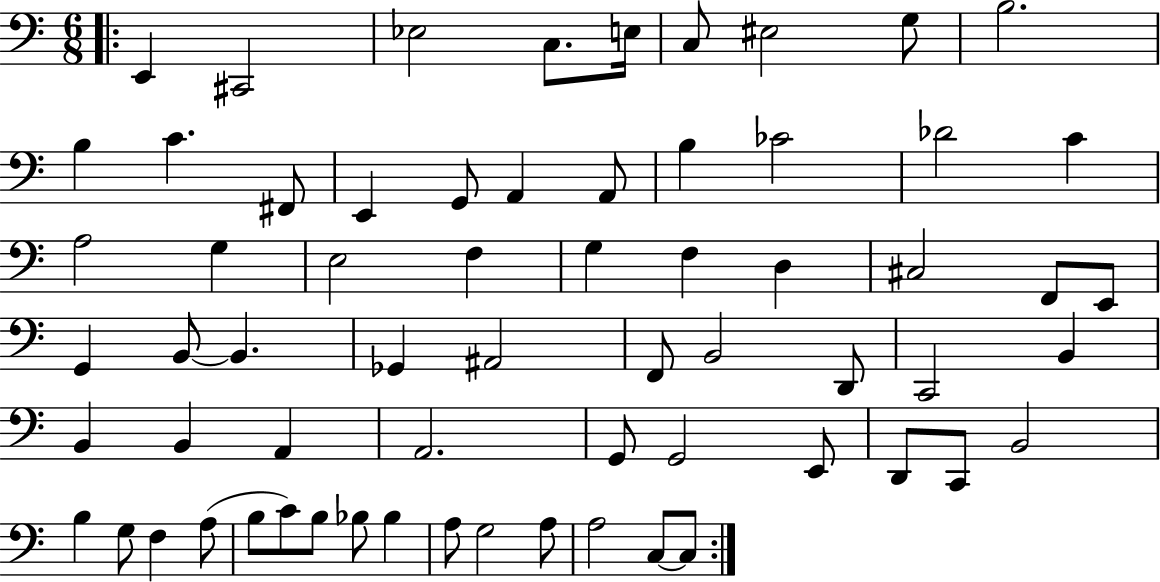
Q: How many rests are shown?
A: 0